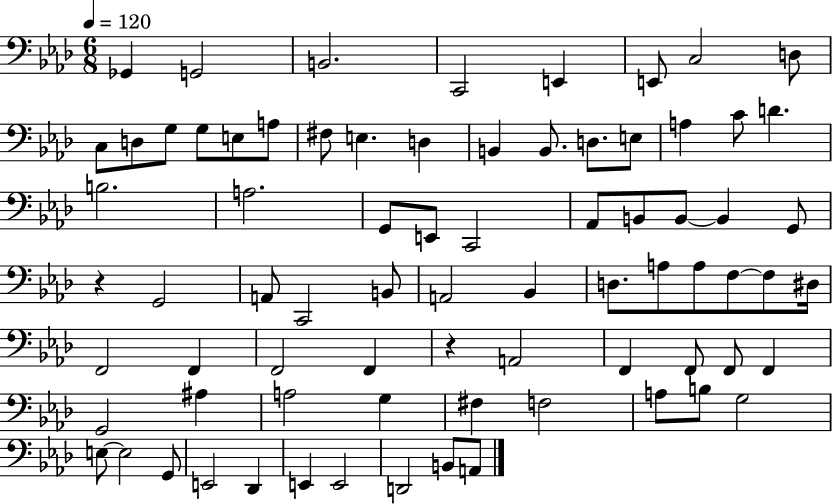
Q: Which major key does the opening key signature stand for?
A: Ab major